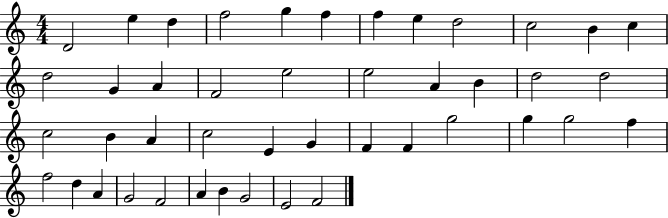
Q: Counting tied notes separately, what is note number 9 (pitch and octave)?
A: D5